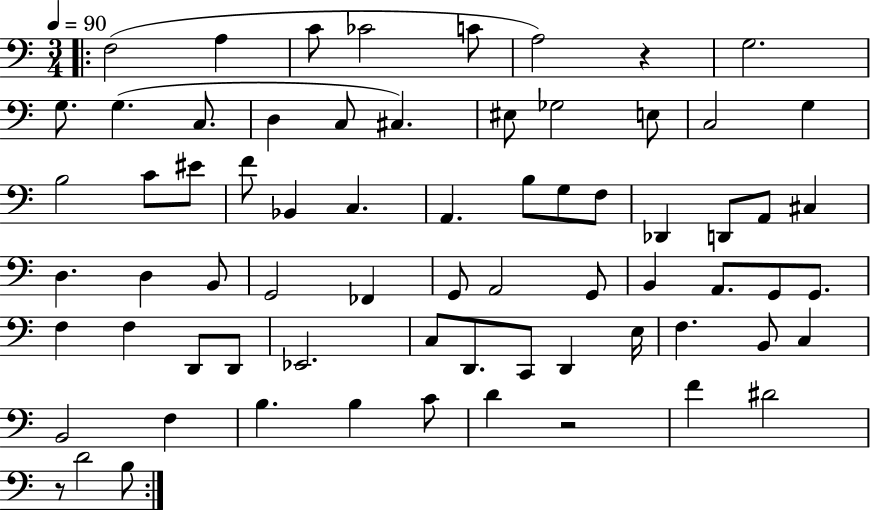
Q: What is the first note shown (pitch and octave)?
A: F3